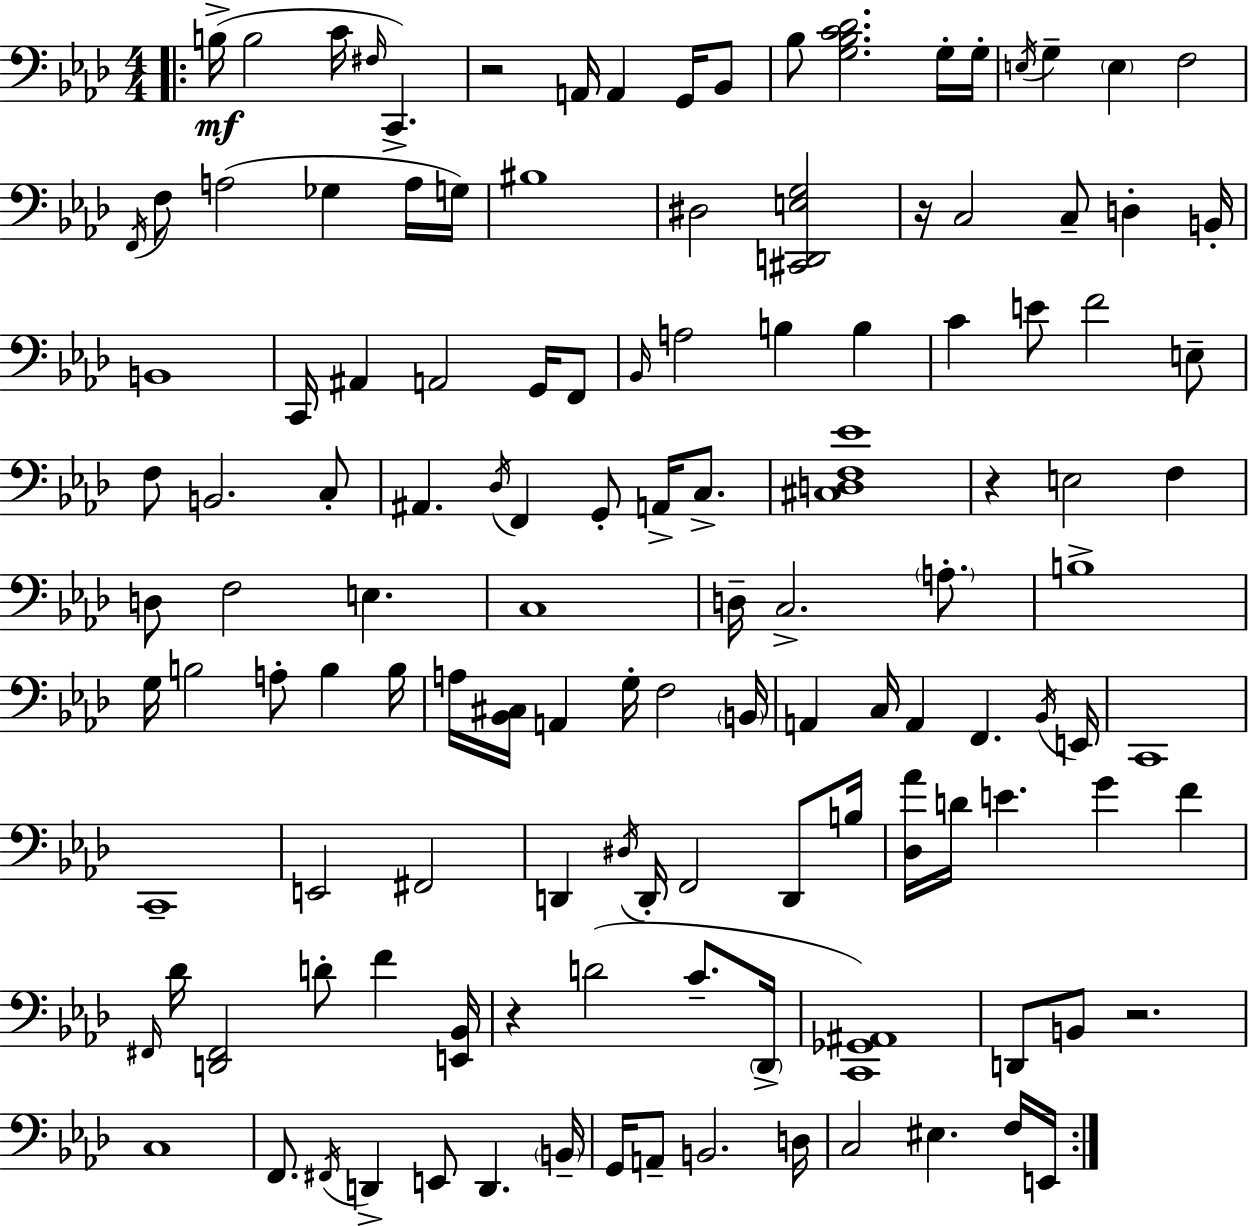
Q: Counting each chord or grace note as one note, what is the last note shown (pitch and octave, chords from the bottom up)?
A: E2